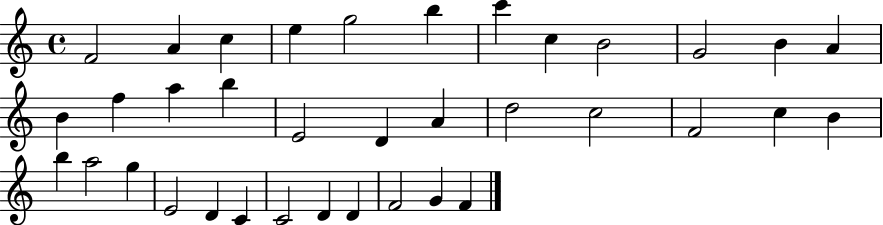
X:1
T:
M:C
L:1/8
K:C
F4 A2 c2 | e2 g4 b2 | c'2 c2 B4 | G4 B2 A2 |
B2 f2 a2 b2 | E4 D2 A2 | d4 c4 | F4 c2 B2 |
b2 a4 g2 | E4 D2 C2 | C4 D2 D2 | F4 G2 F2 |]